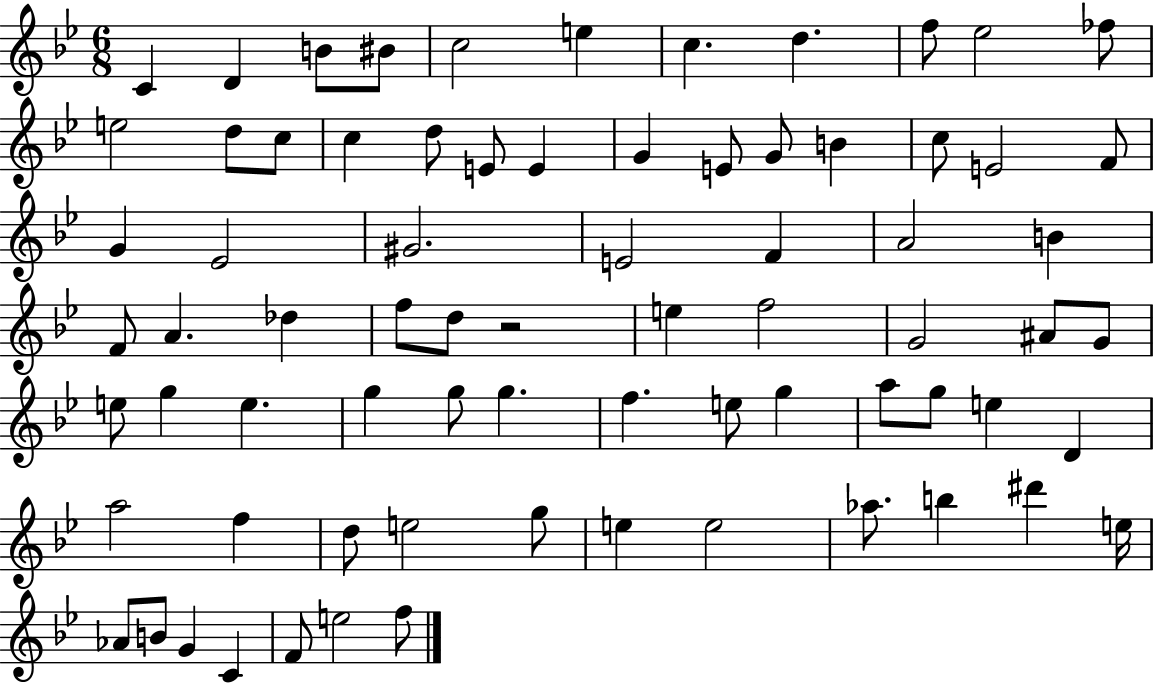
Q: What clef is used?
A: treble